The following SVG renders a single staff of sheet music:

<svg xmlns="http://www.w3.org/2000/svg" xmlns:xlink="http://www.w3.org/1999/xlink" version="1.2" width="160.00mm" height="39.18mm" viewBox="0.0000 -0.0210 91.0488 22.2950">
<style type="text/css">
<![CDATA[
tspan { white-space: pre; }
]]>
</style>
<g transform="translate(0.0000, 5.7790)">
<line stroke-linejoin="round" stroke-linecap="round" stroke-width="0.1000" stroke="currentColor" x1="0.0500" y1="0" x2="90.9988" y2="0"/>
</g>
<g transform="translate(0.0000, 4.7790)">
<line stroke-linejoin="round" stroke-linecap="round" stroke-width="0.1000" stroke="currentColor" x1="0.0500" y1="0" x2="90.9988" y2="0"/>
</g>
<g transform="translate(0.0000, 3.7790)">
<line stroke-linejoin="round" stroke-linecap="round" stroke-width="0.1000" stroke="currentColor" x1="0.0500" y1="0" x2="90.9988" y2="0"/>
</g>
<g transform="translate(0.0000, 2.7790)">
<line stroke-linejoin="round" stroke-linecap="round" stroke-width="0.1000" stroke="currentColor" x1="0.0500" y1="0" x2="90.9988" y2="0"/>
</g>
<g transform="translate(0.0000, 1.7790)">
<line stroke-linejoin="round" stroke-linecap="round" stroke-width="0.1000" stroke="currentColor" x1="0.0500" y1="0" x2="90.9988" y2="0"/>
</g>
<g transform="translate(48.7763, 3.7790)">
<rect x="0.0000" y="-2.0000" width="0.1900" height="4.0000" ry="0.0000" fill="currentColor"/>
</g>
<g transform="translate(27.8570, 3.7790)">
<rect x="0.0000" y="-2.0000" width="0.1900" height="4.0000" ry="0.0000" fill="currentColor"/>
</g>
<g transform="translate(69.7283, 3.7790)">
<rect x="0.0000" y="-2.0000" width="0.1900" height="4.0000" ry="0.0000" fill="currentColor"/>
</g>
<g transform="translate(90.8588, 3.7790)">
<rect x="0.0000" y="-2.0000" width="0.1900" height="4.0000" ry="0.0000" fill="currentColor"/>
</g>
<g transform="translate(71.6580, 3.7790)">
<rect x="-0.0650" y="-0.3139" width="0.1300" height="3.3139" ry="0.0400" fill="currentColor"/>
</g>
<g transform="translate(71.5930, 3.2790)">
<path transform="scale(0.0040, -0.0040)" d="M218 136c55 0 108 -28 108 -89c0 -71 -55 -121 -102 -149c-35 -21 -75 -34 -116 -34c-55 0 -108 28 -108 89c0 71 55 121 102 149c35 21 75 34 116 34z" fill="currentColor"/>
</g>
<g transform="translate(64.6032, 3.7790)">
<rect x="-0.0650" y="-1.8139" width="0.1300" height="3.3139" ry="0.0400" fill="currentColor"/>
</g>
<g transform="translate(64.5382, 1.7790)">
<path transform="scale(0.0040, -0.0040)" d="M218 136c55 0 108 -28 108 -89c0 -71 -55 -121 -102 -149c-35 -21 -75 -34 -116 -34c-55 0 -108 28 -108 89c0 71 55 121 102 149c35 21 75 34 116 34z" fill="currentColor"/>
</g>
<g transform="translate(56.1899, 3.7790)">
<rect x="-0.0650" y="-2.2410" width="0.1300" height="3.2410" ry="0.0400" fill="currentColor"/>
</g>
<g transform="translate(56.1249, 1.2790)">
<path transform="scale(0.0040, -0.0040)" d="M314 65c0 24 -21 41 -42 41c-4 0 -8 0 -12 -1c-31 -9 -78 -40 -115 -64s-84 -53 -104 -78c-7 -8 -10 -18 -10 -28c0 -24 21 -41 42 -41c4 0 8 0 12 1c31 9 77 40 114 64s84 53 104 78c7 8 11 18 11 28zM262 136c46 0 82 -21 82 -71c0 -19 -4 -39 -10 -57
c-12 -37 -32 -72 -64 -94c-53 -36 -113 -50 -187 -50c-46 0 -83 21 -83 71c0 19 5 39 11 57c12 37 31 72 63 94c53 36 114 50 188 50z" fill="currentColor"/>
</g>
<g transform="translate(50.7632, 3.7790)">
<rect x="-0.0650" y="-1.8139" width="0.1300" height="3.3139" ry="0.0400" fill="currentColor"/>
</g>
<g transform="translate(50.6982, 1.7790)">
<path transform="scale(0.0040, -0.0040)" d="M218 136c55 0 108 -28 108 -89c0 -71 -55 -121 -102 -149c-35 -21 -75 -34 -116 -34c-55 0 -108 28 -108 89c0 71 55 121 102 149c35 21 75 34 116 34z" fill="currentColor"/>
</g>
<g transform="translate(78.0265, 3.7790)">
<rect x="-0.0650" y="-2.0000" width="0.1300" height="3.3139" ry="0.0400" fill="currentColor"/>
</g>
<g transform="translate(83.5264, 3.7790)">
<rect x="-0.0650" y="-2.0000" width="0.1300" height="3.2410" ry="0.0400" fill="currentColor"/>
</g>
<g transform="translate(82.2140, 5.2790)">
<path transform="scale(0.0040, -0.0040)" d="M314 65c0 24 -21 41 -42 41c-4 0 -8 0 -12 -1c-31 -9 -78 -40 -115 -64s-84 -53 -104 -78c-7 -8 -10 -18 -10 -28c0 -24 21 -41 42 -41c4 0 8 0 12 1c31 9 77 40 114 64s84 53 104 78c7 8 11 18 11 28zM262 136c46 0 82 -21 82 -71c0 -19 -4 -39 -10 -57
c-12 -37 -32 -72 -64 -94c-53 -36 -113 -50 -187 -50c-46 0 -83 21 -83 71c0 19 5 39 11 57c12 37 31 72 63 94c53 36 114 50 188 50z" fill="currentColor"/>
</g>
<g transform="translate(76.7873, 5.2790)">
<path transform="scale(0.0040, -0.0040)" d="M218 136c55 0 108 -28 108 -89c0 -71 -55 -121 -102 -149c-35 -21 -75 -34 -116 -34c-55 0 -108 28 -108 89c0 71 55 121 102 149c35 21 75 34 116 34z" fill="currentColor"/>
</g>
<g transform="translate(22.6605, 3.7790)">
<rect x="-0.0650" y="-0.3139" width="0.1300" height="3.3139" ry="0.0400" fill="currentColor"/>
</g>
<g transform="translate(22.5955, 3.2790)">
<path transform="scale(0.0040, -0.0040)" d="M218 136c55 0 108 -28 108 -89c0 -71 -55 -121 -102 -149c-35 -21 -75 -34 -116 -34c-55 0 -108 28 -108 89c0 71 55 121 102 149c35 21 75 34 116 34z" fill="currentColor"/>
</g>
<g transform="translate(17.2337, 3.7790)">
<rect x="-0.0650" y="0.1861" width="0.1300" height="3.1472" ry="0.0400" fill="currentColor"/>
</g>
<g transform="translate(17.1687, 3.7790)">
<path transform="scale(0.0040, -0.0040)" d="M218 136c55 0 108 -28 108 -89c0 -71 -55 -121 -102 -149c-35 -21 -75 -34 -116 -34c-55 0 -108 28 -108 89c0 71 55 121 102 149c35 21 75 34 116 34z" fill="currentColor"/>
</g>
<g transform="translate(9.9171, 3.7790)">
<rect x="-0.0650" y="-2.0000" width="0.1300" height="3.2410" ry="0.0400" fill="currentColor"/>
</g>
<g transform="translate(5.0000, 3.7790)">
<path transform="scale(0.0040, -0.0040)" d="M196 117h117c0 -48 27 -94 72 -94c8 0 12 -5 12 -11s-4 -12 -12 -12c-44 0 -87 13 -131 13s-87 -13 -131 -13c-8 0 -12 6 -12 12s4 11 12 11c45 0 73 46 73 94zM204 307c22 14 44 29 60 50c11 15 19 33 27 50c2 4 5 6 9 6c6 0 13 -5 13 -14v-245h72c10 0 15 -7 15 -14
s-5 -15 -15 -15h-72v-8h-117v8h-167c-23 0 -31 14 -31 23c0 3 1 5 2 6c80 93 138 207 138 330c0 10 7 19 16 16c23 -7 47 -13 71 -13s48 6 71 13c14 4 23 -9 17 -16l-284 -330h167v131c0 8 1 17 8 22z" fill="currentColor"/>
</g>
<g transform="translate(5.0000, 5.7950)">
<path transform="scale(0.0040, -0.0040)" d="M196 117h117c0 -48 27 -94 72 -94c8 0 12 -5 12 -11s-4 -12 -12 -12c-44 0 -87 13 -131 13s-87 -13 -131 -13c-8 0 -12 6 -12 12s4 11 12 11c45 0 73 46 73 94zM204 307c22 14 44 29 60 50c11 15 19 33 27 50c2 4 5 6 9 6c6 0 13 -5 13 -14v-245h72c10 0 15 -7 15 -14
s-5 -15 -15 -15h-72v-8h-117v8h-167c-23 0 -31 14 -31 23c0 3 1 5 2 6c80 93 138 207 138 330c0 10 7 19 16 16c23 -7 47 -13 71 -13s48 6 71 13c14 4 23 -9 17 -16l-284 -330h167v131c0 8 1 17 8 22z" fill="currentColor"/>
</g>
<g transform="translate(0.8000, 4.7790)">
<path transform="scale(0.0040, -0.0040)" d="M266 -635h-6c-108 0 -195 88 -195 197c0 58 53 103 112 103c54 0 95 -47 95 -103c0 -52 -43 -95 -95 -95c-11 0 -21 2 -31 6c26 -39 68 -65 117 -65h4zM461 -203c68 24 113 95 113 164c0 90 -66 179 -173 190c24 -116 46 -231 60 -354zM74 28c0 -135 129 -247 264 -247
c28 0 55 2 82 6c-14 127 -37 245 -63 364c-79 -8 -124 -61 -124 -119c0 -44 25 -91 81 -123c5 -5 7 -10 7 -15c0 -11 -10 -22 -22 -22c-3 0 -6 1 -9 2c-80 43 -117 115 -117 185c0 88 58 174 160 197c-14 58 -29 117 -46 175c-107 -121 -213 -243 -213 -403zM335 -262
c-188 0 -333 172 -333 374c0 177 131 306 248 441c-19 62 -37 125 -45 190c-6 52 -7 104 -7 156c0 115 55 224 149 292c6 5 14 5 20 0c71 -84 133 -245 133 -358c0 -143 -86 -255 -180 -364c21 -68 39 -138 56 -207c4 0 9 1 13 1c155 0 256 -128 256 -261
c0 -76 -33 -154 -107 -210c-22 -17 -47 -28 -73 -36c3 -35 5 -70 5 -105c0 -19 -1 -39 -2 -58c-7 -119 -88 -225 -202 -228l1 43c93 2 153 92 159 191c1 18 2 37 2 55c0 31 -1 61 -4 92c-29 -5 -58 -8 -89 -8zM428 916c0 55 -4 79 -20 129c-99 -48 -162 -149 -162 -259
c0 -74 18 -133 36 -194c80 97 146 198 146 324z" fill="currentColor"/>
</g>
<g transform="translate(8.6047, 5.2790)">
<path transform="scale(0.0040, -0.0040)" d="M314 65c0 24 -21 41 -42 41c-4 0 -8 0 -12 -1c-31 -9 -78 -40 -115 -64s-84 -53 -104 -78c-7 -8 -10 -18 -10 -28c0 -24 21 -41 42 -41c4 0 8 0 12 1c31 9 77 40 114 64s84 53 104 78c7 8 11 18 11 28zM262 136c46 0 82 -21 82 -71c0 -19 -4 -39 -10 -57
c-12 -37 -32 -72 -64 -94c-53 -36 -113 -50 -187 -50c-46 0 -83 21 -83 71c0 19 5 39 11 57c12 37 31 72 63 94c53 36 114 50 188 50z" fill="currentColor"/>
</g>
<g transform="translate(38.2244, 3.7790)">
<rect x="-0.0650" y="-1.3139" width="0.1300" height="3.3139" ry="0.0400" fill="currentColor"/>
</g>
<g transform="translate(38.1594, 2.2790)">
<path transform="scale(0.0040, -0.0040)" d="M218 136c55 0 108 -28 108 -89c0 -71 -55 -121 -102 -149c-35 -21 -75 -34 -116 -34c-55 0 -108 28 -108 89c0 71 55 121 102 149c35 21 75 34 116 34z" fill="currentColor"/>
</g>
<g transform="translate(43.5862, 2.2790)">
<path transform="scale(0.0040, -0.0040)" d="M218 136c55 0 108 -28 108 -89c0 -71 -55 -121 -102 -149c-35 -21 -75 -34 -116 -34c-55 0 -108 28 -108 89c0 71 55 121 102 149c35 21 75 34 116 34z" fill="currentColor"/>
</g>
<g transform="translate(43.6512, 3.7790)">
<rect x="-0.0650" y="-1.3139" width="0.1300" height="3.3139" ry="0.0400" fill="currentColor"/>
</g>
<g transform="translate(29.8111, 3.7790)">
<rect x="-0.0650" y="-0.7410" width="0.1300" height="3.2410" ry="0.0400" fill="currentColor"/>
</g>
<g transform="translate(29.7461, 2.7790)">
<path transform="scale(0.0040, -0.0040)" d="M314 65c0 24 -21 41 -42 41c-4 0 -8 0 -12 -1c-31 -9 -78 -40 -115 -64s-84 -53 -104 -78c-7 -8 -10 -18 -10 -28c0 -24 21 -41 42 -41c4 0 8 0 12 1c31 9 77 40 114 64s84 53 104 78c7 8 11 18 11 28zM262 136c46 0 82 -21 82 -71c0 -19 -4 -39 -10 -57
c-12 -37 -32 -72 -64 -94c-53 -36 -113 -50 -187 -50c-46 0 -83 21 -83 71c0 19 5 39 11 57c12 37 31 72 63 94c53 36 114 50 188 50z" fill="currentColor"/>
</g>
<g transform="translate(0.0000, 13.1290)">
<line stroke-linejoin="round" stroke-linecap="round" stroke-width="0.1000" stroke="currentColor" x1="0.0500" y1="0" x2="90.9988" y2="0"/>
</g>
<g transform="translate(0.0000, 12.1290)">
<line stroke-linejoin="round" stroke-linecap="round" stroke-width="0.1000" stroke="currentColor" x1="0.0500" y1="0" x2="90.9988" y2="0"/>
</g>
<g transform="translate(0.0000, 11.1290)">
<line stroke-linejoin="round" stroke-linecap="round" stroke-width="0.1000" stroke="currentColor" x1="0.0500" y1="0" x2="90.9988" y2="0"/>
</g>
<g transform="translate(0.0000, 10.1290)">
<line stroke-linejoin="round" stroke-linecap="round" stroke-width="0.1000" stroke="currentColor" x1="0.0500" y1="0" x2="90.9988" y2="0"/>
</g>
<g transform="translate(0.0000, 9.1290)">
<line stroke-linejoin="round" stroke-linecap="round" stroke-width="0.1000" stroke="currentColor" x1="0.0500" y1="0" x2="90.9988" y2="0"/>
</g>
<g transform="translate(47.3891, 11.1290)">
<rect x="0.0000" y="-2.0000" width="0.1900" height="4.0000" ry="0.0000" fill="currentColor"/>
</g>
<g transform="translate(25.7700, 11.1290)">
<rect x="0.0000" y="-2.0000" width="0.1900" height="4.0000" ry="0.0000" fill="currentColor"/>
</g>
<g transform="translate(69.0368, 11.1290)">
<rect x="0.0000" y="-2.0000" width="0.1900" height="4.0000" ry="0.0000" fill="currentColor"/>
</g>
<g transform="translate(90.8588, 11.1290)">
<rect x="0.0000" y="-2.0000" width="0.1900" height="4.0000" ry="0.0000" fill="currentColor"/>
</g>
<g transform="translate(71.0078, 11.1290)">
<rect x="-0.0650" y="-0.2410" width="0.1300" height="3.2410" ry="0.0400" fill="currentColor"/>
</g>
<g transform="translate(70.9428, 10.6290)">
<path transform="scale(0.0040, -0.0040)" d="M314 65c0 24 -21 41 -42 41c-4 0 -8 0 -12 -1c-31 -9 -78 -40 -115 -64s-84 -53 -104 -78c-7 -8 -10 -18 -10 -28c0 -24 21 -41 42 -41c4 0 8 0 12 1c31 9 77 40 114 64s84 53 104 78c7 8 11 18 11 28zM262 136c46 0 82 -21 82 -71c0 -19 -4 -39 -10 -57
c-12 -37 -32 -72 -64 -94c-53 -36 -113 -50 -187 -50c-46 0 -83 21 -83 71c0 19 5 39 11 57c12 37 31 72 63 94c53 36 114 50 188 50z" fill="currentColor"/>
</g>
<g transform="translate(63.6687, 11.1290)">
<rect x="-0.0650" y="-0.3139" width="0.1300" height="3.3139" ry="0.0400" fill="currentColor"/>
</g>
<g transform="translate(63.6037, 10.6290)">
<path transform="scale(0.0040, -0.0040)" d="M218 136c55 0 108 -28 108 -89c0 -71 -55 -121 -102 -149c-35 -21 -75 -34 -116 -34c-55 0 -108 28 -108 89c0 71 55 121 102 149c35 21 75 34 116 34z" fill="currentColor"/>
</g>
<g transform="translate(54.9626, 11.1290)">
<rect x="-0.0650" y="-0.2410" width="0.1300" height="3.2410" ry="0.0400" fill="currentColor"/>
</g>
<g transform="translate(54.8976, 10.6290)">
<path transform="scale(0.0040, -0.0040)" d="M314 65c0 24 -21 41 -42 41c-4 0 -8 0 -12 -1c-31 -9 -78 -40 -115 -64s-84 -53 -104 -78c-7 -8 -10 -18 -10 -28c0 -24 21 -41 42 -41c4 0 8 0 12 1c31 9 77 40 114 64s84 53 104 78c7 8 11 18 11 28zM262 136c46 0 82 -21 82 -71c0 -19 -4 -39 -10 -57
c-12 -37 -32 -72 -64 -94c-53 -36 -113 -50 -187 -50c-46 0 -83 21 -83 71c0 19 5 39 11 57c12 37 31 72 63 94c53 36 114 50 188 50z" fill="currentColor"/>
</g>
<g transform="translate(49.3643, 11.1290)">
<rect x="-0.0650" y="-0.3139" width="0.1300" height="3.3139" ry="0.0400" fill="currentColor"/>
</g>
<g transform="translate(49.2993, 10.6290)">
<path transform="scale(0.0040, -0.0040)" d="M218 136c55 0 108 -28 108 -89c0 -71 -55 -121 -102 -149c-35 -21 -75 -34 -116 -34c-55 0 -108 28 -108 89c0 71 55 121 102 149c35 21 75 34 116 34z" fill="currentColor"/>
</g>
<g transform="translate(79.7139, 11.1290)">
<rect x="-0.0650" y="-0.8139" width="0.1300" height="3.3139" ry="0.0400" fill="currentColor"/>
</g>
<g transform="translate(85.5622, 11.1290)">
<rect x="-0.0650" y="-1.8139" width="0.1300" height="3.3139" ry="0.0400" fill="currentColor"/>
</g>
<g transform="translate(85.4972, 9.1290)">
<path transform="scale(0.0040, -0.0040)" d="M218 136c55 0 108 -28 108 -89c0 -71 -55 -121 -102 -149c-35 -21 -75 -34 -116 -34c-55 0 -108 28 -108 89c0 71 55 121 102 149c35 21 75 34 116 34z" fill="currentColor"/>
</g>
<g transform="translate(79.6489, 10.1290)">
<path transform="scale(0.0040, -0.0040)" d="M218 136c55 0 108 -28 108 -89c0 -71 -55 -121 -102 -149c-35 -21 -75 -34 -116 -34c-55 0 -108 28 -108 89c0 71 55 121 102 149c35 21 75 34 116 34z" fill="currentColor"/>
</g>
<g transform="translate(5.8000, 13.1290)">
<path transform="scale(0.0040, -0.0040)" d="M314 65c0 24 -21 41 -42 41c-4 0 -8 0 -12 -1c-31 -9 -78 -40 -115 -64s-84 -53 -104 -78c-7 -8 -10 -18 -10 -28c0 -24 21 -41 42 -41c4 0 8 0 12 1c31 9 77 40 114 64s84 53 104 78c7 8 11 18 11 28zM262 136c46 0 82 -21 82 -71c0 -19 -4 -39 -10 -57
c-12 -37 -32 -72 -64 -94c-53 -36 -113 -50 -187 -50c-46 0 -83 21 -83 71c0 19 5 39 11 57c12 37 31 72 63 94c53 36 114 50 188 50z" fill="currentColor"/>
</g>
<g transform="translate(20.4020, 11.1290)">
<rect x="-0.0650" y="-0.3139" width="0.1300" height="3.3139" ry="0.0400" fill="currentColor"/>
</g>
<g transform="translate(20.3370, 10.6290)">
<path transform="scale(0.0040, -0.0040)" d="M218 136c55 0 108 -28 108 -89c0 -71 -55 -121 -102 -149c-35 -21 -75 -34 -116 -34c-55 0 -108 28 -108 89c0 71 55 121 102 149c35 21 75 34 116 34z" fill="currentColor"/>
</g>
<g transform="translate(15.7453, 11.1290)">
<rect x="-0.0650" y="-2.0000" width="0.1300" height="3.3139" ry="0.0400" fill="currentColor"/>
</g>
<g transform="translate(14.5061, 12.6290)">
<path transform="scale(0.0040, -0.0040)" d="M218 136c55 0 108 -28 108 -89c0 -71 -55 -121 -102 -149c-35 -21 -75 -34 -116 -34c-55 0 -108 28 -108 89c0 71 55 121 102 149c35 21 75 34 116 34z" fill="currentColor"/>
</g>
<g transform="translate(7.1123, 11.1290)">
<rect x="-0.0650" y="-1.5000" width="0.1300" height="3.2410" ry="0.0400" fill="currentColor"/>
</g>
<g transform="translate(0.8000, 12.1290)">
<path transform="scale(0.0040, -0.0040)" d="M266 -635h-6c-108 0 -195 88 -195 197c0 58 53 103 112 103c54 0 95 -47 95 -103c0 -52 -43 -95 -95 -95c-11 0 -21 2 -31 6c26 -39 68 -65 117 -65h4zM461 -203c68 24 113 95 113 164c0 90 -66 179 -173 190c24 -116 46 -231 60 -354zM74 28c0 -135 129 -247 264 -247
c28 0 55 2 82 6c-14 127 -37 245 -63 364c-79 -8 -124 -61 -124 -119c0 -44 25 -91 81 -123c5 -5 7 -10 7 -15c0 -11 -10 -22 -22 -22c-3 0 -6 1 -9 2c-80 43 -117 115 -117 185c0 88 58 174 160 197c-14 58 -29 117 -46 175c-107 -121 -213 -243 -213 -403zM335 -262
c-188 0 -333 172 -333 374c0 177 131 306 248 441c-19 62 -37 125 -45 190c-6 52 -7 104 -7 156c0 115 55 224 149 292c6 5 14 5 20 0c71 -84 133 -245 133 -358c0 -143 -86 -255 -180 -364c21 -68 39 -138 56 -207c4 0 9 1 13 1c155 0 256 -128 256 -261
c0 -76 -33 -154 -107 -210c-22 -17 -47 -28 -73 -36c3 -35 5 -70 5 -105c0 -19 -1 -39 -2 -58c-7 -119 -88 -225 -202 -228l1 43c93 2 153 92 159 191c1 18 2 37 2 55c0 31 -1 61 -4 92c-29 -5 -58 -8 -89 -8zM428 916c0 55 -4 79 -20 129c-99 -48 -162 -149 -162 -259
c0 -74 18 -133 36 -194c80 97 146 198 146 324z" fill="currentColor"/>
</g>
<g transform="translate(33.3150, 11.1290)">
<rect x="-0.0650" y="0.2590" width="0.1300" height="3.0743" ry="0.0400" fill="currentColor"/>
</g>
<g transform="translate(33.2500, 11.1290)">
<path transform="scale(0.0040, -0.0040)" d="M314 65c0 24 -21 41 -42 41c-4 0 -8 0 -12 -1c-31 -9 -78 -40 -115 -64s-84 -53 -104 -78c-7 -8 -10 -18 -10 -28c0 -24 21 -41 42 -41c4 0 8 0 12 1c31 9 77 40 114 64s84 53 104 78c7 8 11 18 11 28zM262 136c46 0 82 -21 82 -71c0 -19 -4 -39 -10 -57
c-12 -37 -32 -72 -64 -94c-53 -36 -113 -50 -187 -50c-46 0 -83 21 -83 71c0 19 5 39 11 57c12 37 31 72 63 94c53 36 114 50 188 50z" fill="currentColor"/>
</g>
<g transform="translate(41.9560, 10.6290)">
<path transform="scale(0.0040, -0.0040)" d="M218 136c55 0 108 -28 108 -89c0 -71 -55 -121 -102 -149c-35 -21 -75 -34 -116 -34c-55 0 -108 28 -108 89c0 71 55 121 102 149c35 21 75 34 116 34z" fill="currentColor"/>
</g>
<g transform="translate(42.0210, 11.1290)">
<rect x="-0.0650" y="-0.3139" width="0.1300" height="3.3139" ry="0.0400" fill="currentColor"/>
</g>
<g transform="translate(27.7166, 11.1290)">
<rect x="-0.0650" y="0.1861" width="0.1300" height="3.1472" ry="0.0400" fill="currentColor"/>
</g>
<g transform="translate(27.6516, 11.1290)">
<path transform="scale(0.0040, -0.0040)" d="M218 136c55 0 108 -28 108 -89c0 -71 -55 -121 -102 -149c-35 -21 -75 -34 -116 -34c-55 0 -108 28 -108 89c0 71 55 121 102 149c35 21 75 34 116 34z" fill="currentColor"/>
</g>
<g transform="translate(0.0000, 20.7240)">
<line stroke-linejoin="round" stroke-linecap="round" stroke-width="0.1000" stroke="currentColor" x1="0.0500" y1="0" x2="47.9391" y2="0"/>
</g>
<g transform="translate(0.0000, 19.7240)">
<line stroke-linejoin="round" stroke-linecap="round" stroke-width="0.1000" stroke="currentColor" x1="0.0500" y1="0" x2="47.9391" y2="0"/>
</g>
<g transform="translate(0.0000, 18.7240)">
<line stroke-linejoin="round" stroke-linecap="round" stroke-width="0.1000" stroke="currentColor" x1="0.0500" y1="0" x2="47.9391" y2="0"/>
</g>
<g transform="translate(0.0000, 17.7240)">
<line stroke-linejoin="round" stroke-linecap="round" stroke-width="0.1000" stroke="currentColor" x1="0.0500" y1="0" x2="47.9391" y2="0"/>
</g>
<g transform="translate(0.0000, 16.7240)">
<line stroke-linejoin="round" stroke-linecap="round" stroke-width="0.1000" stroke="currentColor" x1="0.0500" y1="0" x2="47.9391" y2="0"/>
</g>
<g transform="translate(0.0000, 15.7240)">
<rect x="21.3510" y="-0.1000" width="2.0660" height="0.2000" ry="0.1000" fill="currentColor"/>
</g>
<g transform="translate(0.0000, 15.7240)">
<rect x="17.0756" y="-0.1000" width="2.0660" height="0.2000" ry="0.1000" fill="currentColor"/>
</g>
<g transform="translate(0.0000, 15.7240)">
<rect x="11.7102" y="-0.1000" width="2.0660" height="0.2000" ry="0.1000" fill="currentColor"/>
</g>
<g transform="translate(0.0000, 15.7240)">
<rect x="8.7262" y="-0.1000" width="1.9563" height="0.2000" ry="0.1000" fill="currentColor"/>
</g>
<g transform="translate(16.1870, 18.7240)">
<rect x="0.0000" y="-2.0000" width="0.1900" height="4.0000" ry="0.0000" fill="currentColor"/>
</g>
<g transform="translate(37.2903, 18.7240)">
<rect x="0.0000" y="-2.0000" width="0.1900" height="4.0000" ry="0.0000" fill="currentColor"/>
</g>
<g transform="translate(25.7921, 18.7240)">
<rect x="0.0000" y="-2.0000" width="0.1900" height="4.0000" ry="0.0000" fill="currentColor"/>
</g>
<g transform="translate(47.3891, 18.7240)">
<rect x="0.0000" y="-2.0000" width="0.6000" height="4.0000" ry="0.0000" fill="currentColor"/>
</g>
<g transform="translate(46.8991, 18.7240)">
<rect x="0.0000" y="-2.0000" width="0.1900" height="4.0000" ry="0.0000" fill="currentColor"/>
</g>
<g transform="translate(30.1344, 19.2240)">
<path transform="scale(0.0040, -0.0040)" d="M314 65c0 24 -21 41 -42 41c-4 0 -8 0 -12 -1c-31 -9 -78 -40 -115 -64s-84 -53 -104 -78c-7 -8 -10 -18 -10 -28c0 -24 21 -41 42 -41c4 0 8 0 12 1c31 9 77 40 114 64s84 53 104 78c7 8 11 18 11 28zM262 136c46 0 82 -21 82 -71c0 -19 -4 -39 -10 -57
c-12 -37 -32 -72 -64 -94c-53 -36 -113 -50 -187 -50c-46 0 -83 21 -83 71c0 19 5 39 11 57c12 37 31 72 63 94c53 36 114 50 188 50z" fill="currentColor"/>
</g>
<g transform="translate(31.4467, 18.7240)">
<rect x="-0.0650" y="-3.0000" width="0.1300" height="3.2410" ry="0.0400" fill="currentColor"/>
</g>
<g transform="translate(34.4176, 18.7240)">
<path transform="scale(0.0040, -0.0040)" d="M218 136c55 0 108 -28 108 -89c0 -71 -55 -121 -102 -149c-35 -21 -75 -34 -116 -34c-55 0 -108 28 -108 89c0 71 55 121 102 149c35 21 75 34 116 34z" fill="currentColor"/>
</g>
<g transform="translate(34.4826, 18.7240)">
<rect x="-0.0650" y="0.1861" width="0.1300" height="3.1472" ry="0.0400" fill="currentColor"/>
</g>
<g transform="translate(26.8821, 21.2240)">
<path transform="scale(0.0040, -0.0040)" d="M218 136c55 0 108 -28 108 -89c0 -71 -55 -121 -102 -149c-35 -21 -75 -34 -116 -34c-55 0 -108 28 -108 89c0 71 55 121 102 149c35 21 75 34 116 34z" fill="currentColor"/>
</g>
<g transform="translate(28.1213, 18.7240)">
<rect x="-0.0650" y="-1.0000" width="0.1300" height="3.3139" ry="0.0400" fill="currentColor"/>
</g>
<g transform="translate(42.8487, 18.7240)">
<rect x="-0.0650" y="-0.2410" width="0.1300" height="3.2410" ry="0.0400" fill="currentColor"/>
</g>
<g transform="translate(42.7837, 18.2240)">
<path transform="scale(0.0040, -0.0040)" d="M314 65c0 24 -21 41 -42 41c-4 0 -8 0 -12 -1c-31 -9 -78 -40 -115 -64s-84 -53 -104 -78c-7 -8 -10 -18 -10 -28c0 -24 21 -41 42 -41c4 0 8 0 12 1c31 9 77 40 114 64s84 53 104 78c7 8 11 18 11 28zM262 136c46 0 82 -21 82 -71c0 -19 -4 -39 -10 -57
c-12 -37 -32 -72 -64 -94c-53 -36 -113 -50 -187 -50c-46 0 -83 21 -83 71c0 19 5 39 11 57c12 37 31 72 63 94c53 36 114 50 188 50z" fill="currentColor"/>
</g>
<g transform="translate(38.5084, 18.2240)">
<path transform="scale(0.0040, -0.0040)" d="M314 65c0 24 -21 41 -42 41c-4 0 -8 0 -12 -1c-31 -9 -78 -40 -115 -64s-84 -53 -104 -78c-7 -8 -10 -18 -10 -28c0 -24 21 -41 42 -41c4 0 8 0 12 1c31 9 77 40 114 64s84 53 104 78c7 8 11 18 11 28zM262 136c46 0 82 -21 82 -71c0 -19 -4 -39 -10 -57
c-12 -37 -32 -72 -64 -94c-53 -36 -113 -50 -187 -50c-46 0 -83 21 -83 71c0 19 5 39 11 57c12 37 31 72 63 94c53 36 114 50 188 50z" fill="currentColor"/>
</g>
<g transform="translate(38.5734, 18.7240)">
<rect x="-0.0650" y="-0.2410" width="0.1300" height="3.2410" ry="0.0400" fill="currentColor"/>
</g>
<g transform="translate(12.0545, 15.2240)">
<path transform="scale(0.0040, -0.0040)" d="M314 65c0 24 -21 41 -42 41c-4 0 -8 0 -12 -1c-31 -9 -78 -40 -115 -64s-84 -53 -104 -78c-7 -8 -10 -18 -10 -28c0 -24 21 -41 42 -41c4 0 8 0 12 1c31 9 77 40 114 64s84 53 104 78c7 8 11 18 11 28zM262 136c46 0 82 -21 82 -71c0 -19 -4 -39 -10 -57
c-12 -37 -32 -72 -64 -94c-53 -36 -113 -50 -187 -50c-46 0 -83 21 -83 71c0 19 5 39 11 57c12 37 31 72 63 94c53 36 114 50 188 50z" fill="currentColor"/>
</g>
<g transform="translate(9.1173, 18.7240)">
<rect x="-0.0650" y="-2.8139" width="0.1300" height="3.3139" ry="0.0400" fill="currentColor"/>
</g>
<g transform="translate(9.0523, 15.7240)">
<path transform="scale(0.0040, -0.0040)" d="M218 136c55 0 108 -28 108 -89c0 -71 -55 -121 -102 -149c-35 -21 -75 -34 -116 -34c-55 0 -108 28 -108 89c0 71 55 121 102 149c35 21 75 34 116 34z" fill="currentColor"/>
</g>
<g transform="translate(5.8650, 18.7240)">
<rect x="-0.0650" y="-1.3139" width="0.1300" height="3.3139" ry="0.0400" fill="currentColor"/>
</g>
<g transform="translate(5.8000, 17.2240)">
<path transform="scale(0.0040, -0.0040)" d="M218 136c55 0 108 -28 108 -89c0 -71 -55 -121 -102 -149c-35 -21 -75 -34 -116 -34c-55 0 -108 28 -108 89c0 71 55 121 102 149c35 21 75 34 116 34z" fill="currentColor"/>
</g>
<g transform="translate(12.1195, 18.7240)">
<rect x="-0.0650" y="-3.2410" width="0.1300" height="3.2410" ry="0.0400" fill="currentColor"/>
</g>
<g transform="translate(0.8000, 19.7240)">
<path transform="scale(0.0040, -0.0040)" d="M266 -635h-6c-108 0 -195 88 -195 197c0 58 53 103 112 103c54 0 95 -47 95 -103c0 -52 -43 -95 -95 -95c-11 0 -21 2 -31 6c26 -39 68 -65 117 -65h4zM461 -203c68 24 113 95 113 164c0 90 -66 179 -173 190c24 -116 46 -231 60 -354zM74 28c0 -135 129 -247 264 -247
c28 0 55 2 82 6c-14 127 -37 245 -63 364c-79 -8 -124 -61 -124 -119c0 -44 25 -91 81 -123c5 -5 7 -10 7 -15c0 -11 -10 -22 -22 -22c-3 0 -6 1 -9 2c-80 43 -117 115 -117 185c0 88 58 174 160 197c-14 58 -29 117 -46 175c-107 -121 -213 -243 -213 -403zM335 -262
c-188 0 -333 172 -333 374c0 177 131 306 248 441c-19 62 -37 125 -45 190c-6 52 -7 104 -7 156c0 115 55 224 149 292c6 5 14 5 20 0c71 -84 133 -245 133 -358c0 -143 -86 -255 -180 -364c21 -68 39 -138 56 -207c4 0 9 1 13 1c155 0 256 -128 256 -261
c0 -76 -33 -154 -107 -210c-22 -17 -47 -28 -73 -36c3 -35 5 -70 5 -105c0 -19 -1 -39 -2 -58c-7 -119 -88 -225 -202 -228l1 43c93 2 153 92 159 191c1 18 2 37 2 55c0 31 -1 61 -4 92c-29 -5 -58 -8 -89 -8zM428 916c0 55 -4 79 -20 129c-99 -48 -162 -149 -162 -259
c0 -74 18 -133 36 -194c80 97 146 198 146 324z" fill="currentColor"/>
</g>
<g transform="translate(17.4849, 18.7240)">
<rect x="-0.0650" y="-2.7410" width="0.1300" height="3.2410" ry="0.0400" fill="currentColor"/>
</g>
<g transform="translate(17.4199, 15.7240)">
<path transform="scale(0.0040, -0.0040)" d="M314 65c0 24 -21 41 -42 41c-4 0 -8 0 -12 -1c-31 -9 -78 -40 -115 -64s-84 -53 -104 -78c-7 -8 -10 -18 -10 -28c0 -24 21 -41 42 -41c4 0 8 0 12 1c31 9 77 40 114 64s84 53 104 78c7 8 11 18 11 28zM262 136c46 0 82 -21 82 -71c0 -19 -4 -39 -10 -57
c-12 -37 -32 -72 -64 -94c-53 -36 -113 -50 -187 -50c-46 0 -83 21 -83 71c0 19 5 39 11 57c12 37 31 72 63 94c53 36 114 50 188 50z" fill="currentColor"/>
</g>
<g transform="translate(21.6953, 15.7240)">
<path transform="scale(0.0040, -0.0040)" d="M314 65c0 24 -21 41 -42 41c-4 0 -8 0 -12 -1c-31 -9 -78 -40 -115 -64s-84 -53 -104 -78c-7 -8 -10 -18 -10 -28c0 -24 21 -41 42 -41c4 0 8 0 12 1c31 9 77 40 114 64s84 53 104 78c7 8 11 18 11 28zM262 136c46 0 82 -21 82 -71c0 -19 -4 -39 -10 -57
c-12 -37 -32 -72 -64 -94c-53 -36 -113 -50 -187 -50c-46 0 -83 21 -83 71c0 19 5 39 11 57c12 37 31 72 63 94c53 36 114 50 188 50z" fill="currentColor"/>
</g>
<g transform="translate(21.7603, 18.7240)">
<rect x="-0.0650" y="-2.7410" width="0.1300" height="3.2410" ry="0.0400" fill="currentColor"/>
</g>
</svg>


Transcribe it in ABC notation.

X:1
T:
M:4/4
L:1/8
K:C
F4 B2 c2 | d4 e2 e2 | f2 g4 f2 | c2 F2 F4 |
E4 F2 c2 | B2 B4 c2 | c2 c4 c2 | c4 d2 f2 |
e2 a2 b4 | a4 a4 | D2 A4 B2 | c4 c4 |]